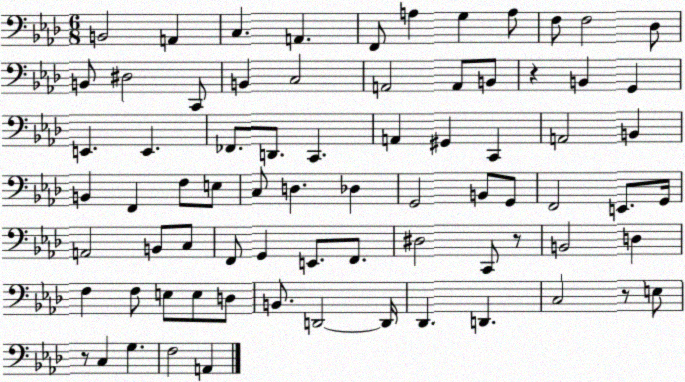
X:1
T:
M:6/8
L:1/8
K:Ab clef=bass
=B,,4 =A,,2 | C,3 =A,,3 | F,, =A,2 G,2 =A, | F, F,4 D, |
=B,, ^D,4 C,, | =B,,2 C,4 | =A,,4 =A,, =B,, | z2 =B,,2 G,,2 |
=E,,3 =E,,3 | _F,,3/2 =D,,3/2 C,,3 | =A,,2 ^G,,2 C,,2 | =A,,4 =B,,2 |
=B,,2 F,,2 F, =E, | C, =D,3 _D,2 | G,,4 =B,, G,, | F,,4 =E,,3/2 G,,/2 |
=A,,4 =B,, C, | F,, G,,2 =E,,3/2 F,,3/2 | ^D,4 C,, z | =B,,4 =D,2 |
F,2 F, =E, =E, =D, | =B,,3/2 =D,,4- =D,,/2 | D,,3 =D,,3 | C,4 z =E, |
z C,2 G,3 | F,4 =A,,2 |]